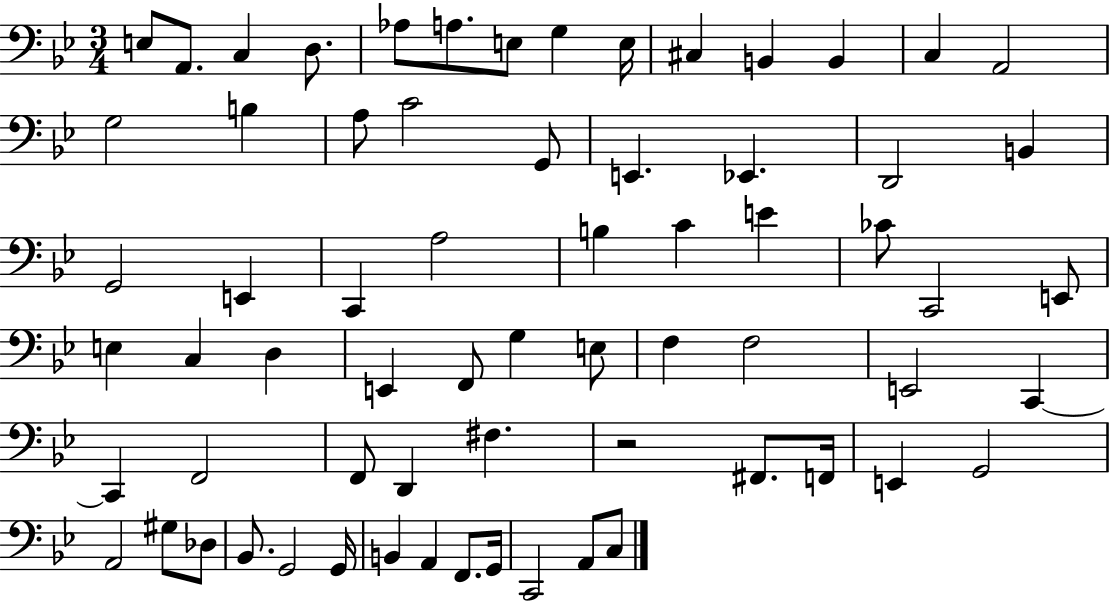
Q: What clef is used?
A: bass